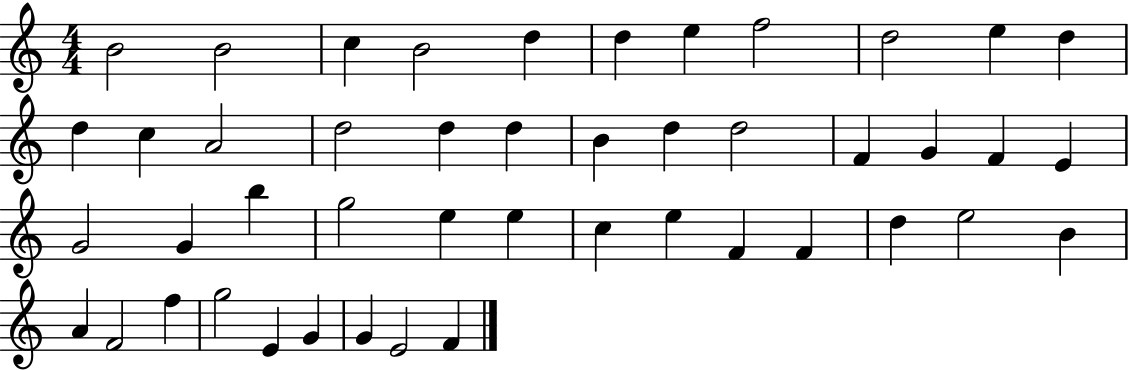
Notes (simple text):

B4/h B4/h C5/q B4/h D5/q D5/q E5/q F5/h D5/h E5/q D5/q D5/q C5/q A4/h D5/h D5/q D5/q B4/q D5/q D5/h F4/q G4/q F4/q E4/q G4/h G4/q B5/q G5/h E5/q E5/q C5/q E5/q F4/q F4/q D5/q E5/h B4/q A4/q F4/h F5/q G5/h E4/q G4/q G4/q E4/h F4/q